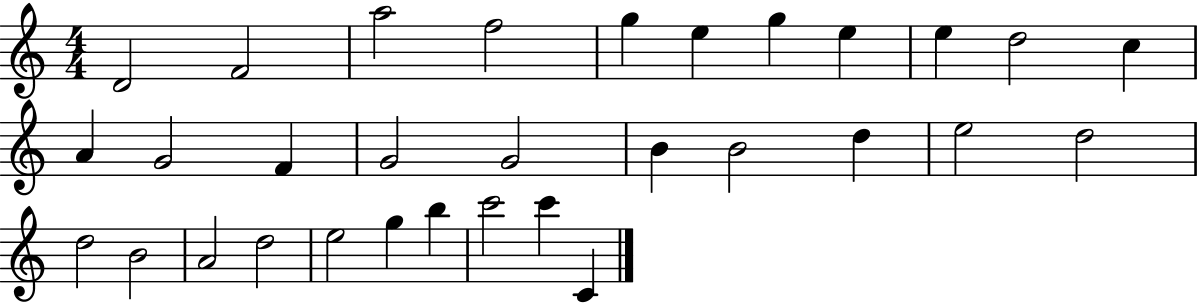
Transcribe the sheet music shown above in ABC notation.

X:1
T:
M:4/4
L:1/8
K:C
D4 F4 | a4 f4 | g2 e2 g2 e2 | e2 d4 c2 |
A2 G4 F2 | G4 G4 | B2 B4 d2 | e4 d4 |
d4 B4 | A4 d4 | e4 g2 b2 | c'4 c'2 C2 |]